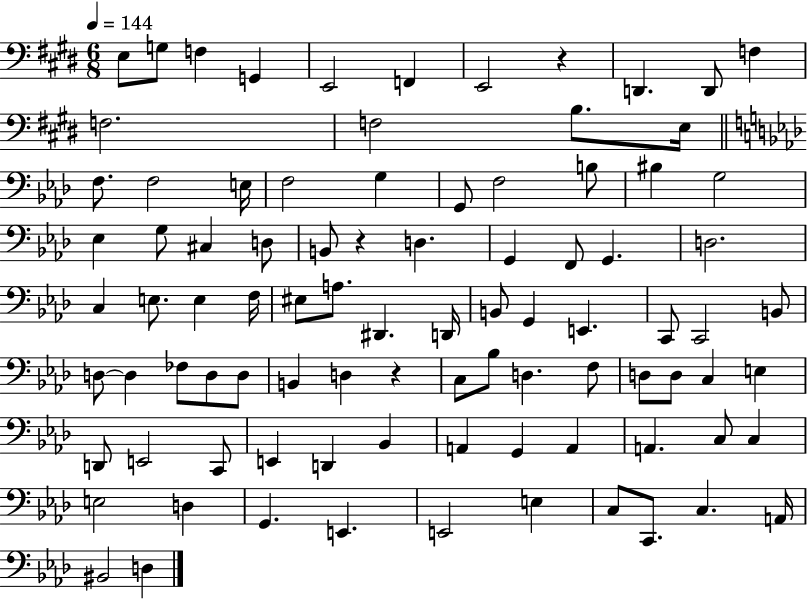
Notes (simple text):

E3/e G3/e F3/q G2/q E2/h F2/q E2/h R/q D2/q. D2/e F3/q F3/h. F3/h B3/e. E3/s F3/e. F3/h E3/s F3/h G3/q G2/e F3/h B3/e B#3/q G3/h Eb3/q G3/e C#3/q D3/e B2/e R/q D3/q. G2/q F2/e G2/q. D3/h. C3/q E3/e. E3/q F3/s E#3/e A3/e. D#2/q. D2/s B2/e G2/q E2/q. C2/e C2/h B2/e D3/e D3/q Fb3/e D3/e D3/e B2/q D3/q R/q C3/e Bb3/e D3/q. F3/e D3/e D3/e C3/q E3/q D2/e E2/h C2/e E2/q D2/q Bb2/q A2/q G2/q A2/q A2/q. C3/e C3/q E3/h D3/q G2/q. E2/q. E2/h E3/q C3/e C2/e. C3/q. A2/s B#2/h D3/q